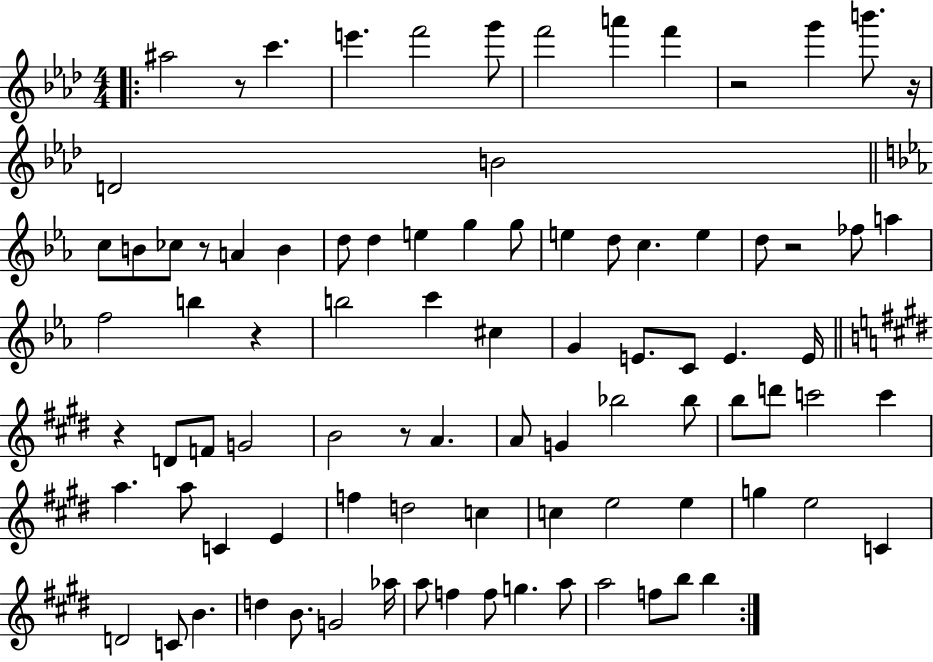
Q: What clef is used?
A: treble